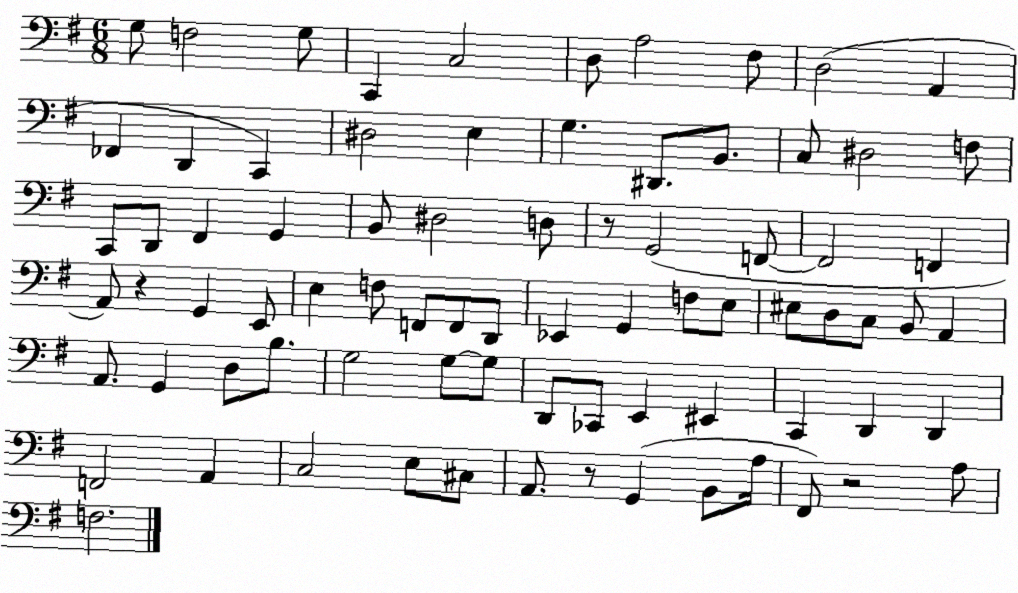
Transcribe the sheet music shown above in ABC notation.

X:1
T:
M:6/8
L:1/8
K:G clef=bass
G, =F,4 G, | C,,2 C,4 | D, A,4 F, | (D,4 A,,2 |
_F,,2 D,,2 C,,2) | ^D,4 E,2 | G,3 ^D,,3/2 B,,3/2 | C, ^D,4 =F, |
C,, D,, F,,2 G,,2 | B,, ^D,4 =D, | z (G,,4 =F,,- | =F,,4 =F,,2 |
A,,) z2 G,,2 E,, | E,2 =F, =F,, =F,, D,, | _E,,2 G,,2 =F, =E, | ^E, D, C, B,, A,,2 |
A,,3/2 G,,2 D, B,3/2 | G,4 G,- G, | D,, _C,, E,,2 ^E,,2 | C,,2 D,,2 D,,2 |
=F,,4 A,,2 | C,4 E, ^C, | A,,3/2 z (G,,2 B,, A,/2 | F,,) z4 A, |
=F,6 |]